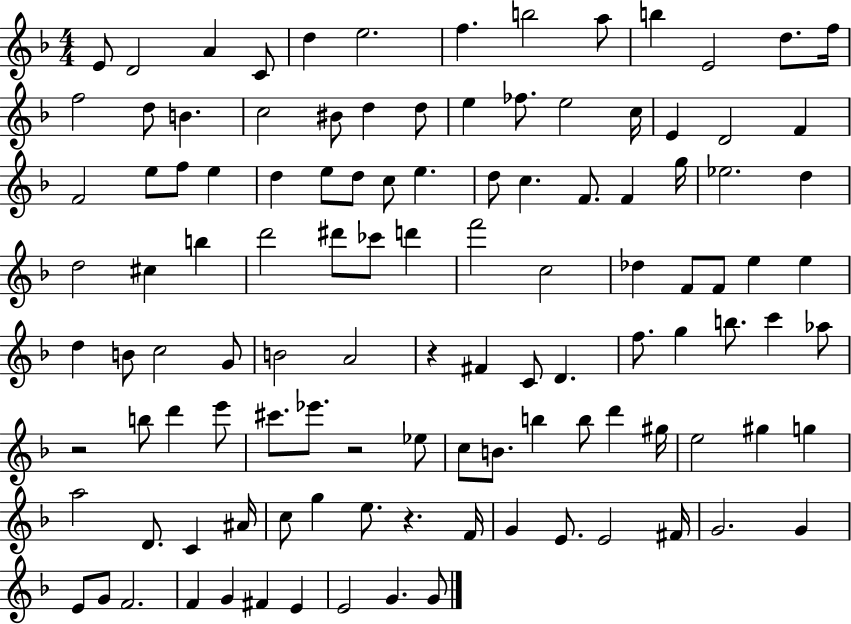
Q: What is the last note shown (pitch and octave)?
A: G4